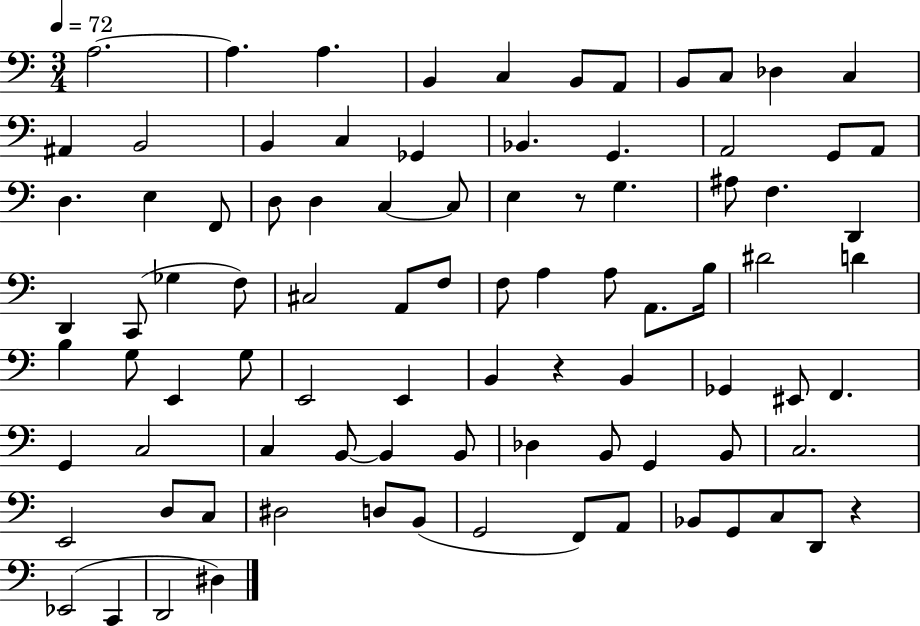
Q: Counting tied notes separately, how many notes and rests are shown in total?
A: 89